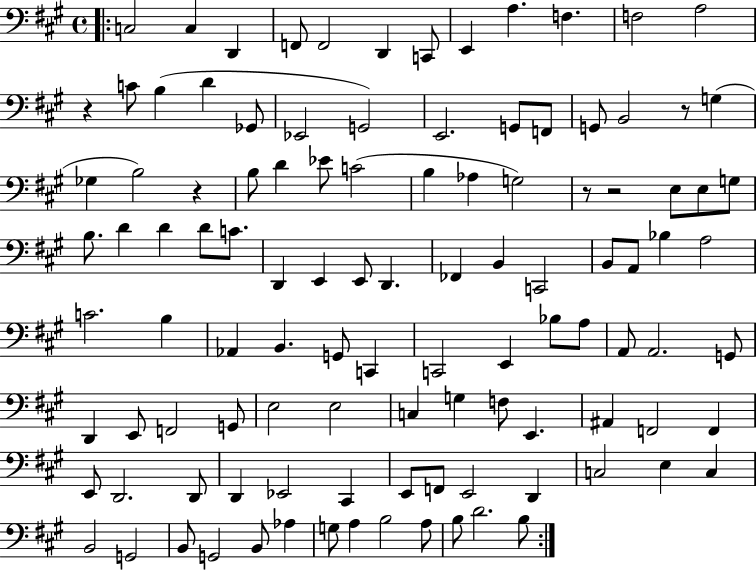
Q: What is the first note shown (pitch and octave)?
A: C3